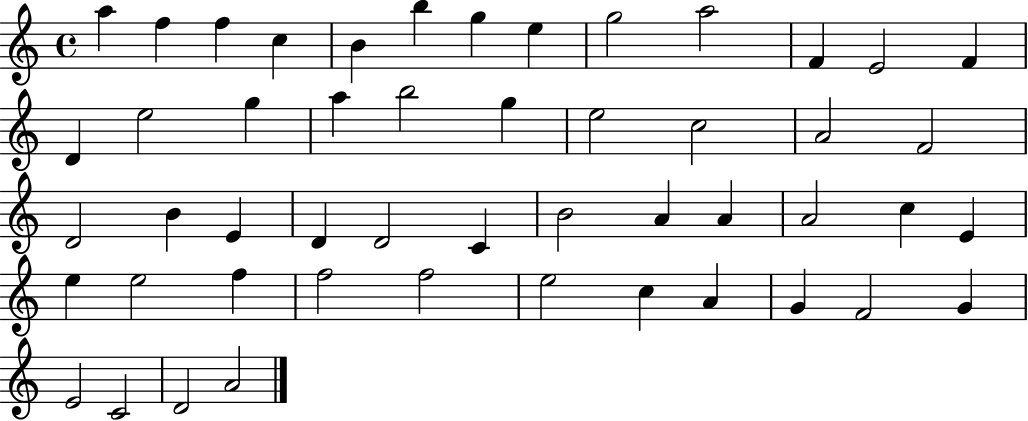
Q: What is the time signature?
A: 4/4